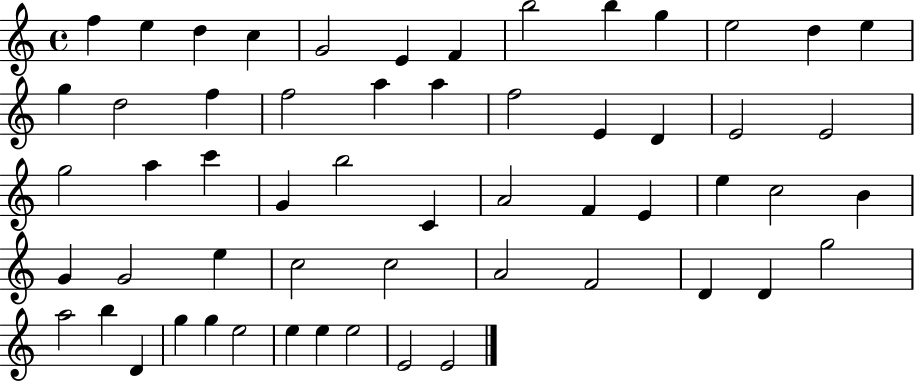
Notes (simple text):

F5/q E5/q D5/q C5/q G4/h E4/q F4/q B5/h B5/q G5/q E5/h D5/q E5/q G5/q D5/h F5/q F5/h A5/q A5/q F5/h E4/q D4/q E4/h E4/h G5/h A5/q C6/q G4/q B5/h C4/q A4/h F4/q E4/q E5/q C5/h B4/q G4/q G4/h E5/q C5/h C5/h A4/h F4/h D4/q D4/q G5/h A5/h B5/q D4/q G5/q G5/q E5/h E5/q E5/q E5/h E4/h E4/h